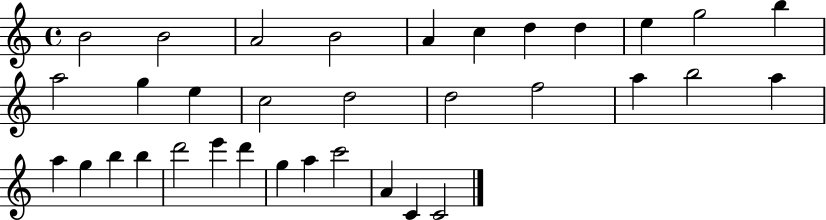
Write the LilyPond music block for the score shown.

{
  \clef treble
  \time 4/4
  \defaultTimeSignature
  \key c \major
  b'2 b'2 | a'2 b'2 | a'4 c''4 d''4 d''4 | e''4 g''2 b''4 | \break a''2 g''4 e''4 | c''2 d''2 | d''2 f''2 | a''4 b''2 a''4 | \break a''4 g''4 b''4 b''4 | d'''2 e'''4 d'''4 | g''4 a''4 c'''2 | a'4 c'4 c'2 | \break \bar "|."
}